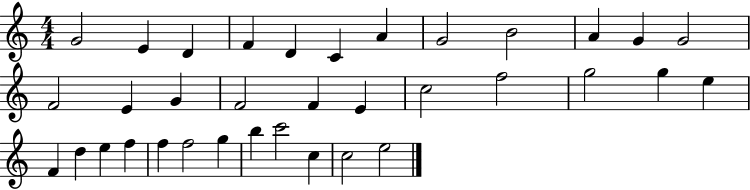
G4/h E4/q D4/q F4/q D4/q C4/q A4/q G4/h B4/h A4/q G4/q G4/h F4/h E4/q G4/q F4/h F4/q E4/q C5/h F5/h G5/h G5/q E5/q F4/q D5/q E5/q F5/q F5/q F5/h G5/q B5/q C6/h C5/q C5/h E5/h